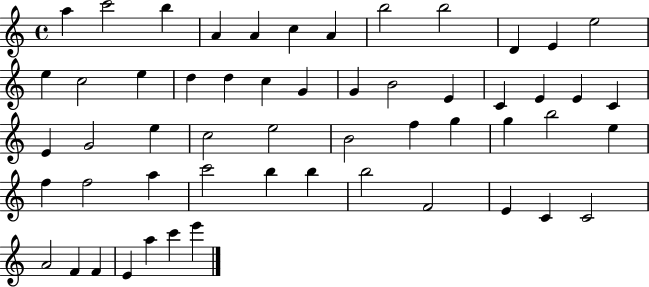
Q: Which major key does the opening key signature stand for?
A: C major